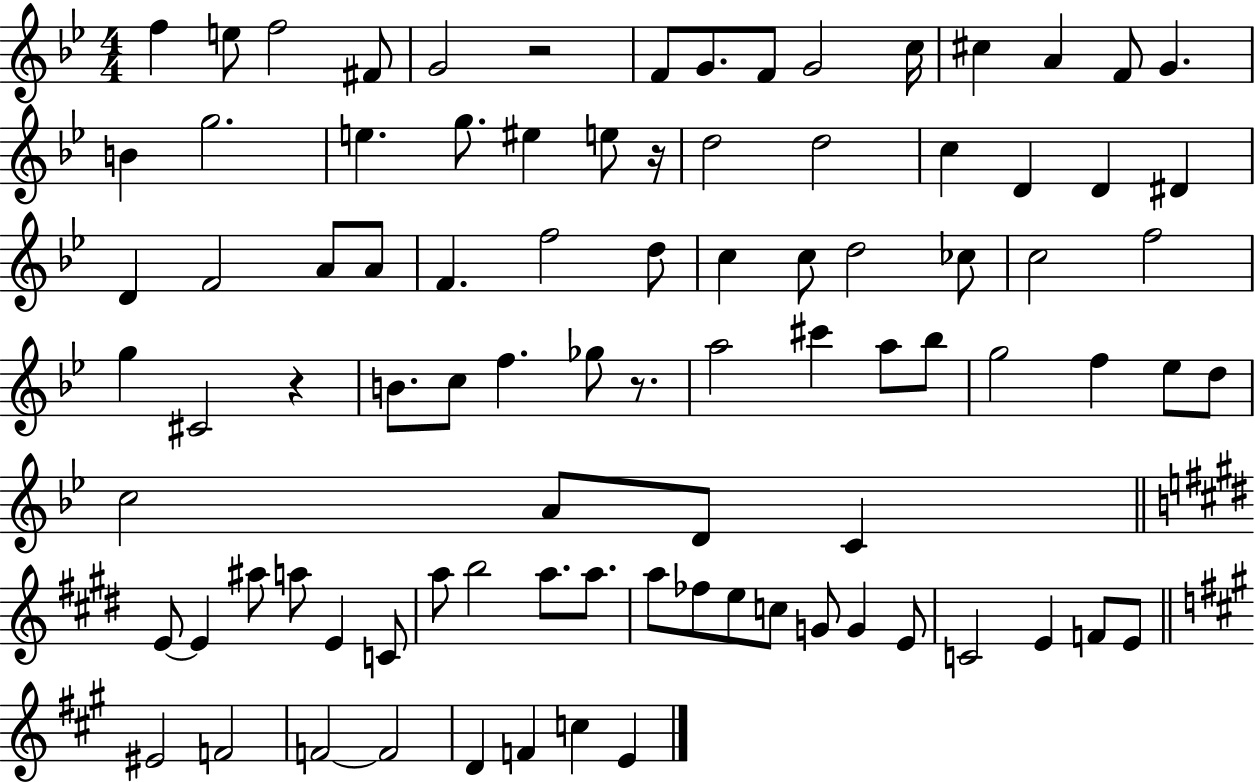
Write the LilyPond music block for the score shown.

{
  \clef treble
  \numericTimeSignature
  \time 4/4
  \key bes \major
  f''4 e''8 f''2 fis'8 | g'2 r2 | f'8 g'8. f'8 g'2 c''16 | cis''4 a'4 f'8 g'4. | \break b'4 g''2. | e''4. g''8. eis''4 e''8 r16 | d''2 d''2 | c''4 d'4 d'4 dis'4 | \break d'4 f'2 a'8 a'8 | f'4. f''2 d''8 | c''4 c''8 d''2 ces''8 | c''2 f''2 | \break g''4 cis'2 r4 | b'8. c''8 f''4. ges''8 r8. | a''2 cis'''4 a''8 bes''8 | g''2 f''4 ees''8 d''8 | \break c''2 a'8 d'8 c'4 | \bar "||" \break \key e \major e'8~ e'4 ais''8 a''8 e'4 c'8 | a''8 b''2 a''8. a''8. | a''8 fes''8 e''8 c''8 g'8 g'4 e'8 | c'2 e'4 f'8 e'8 | \break \bar "||" \break \key a \major eis'2 f'2 | f'2~ f'2 | d'4 f'4 c''4 e'4 | \bar "|."
}